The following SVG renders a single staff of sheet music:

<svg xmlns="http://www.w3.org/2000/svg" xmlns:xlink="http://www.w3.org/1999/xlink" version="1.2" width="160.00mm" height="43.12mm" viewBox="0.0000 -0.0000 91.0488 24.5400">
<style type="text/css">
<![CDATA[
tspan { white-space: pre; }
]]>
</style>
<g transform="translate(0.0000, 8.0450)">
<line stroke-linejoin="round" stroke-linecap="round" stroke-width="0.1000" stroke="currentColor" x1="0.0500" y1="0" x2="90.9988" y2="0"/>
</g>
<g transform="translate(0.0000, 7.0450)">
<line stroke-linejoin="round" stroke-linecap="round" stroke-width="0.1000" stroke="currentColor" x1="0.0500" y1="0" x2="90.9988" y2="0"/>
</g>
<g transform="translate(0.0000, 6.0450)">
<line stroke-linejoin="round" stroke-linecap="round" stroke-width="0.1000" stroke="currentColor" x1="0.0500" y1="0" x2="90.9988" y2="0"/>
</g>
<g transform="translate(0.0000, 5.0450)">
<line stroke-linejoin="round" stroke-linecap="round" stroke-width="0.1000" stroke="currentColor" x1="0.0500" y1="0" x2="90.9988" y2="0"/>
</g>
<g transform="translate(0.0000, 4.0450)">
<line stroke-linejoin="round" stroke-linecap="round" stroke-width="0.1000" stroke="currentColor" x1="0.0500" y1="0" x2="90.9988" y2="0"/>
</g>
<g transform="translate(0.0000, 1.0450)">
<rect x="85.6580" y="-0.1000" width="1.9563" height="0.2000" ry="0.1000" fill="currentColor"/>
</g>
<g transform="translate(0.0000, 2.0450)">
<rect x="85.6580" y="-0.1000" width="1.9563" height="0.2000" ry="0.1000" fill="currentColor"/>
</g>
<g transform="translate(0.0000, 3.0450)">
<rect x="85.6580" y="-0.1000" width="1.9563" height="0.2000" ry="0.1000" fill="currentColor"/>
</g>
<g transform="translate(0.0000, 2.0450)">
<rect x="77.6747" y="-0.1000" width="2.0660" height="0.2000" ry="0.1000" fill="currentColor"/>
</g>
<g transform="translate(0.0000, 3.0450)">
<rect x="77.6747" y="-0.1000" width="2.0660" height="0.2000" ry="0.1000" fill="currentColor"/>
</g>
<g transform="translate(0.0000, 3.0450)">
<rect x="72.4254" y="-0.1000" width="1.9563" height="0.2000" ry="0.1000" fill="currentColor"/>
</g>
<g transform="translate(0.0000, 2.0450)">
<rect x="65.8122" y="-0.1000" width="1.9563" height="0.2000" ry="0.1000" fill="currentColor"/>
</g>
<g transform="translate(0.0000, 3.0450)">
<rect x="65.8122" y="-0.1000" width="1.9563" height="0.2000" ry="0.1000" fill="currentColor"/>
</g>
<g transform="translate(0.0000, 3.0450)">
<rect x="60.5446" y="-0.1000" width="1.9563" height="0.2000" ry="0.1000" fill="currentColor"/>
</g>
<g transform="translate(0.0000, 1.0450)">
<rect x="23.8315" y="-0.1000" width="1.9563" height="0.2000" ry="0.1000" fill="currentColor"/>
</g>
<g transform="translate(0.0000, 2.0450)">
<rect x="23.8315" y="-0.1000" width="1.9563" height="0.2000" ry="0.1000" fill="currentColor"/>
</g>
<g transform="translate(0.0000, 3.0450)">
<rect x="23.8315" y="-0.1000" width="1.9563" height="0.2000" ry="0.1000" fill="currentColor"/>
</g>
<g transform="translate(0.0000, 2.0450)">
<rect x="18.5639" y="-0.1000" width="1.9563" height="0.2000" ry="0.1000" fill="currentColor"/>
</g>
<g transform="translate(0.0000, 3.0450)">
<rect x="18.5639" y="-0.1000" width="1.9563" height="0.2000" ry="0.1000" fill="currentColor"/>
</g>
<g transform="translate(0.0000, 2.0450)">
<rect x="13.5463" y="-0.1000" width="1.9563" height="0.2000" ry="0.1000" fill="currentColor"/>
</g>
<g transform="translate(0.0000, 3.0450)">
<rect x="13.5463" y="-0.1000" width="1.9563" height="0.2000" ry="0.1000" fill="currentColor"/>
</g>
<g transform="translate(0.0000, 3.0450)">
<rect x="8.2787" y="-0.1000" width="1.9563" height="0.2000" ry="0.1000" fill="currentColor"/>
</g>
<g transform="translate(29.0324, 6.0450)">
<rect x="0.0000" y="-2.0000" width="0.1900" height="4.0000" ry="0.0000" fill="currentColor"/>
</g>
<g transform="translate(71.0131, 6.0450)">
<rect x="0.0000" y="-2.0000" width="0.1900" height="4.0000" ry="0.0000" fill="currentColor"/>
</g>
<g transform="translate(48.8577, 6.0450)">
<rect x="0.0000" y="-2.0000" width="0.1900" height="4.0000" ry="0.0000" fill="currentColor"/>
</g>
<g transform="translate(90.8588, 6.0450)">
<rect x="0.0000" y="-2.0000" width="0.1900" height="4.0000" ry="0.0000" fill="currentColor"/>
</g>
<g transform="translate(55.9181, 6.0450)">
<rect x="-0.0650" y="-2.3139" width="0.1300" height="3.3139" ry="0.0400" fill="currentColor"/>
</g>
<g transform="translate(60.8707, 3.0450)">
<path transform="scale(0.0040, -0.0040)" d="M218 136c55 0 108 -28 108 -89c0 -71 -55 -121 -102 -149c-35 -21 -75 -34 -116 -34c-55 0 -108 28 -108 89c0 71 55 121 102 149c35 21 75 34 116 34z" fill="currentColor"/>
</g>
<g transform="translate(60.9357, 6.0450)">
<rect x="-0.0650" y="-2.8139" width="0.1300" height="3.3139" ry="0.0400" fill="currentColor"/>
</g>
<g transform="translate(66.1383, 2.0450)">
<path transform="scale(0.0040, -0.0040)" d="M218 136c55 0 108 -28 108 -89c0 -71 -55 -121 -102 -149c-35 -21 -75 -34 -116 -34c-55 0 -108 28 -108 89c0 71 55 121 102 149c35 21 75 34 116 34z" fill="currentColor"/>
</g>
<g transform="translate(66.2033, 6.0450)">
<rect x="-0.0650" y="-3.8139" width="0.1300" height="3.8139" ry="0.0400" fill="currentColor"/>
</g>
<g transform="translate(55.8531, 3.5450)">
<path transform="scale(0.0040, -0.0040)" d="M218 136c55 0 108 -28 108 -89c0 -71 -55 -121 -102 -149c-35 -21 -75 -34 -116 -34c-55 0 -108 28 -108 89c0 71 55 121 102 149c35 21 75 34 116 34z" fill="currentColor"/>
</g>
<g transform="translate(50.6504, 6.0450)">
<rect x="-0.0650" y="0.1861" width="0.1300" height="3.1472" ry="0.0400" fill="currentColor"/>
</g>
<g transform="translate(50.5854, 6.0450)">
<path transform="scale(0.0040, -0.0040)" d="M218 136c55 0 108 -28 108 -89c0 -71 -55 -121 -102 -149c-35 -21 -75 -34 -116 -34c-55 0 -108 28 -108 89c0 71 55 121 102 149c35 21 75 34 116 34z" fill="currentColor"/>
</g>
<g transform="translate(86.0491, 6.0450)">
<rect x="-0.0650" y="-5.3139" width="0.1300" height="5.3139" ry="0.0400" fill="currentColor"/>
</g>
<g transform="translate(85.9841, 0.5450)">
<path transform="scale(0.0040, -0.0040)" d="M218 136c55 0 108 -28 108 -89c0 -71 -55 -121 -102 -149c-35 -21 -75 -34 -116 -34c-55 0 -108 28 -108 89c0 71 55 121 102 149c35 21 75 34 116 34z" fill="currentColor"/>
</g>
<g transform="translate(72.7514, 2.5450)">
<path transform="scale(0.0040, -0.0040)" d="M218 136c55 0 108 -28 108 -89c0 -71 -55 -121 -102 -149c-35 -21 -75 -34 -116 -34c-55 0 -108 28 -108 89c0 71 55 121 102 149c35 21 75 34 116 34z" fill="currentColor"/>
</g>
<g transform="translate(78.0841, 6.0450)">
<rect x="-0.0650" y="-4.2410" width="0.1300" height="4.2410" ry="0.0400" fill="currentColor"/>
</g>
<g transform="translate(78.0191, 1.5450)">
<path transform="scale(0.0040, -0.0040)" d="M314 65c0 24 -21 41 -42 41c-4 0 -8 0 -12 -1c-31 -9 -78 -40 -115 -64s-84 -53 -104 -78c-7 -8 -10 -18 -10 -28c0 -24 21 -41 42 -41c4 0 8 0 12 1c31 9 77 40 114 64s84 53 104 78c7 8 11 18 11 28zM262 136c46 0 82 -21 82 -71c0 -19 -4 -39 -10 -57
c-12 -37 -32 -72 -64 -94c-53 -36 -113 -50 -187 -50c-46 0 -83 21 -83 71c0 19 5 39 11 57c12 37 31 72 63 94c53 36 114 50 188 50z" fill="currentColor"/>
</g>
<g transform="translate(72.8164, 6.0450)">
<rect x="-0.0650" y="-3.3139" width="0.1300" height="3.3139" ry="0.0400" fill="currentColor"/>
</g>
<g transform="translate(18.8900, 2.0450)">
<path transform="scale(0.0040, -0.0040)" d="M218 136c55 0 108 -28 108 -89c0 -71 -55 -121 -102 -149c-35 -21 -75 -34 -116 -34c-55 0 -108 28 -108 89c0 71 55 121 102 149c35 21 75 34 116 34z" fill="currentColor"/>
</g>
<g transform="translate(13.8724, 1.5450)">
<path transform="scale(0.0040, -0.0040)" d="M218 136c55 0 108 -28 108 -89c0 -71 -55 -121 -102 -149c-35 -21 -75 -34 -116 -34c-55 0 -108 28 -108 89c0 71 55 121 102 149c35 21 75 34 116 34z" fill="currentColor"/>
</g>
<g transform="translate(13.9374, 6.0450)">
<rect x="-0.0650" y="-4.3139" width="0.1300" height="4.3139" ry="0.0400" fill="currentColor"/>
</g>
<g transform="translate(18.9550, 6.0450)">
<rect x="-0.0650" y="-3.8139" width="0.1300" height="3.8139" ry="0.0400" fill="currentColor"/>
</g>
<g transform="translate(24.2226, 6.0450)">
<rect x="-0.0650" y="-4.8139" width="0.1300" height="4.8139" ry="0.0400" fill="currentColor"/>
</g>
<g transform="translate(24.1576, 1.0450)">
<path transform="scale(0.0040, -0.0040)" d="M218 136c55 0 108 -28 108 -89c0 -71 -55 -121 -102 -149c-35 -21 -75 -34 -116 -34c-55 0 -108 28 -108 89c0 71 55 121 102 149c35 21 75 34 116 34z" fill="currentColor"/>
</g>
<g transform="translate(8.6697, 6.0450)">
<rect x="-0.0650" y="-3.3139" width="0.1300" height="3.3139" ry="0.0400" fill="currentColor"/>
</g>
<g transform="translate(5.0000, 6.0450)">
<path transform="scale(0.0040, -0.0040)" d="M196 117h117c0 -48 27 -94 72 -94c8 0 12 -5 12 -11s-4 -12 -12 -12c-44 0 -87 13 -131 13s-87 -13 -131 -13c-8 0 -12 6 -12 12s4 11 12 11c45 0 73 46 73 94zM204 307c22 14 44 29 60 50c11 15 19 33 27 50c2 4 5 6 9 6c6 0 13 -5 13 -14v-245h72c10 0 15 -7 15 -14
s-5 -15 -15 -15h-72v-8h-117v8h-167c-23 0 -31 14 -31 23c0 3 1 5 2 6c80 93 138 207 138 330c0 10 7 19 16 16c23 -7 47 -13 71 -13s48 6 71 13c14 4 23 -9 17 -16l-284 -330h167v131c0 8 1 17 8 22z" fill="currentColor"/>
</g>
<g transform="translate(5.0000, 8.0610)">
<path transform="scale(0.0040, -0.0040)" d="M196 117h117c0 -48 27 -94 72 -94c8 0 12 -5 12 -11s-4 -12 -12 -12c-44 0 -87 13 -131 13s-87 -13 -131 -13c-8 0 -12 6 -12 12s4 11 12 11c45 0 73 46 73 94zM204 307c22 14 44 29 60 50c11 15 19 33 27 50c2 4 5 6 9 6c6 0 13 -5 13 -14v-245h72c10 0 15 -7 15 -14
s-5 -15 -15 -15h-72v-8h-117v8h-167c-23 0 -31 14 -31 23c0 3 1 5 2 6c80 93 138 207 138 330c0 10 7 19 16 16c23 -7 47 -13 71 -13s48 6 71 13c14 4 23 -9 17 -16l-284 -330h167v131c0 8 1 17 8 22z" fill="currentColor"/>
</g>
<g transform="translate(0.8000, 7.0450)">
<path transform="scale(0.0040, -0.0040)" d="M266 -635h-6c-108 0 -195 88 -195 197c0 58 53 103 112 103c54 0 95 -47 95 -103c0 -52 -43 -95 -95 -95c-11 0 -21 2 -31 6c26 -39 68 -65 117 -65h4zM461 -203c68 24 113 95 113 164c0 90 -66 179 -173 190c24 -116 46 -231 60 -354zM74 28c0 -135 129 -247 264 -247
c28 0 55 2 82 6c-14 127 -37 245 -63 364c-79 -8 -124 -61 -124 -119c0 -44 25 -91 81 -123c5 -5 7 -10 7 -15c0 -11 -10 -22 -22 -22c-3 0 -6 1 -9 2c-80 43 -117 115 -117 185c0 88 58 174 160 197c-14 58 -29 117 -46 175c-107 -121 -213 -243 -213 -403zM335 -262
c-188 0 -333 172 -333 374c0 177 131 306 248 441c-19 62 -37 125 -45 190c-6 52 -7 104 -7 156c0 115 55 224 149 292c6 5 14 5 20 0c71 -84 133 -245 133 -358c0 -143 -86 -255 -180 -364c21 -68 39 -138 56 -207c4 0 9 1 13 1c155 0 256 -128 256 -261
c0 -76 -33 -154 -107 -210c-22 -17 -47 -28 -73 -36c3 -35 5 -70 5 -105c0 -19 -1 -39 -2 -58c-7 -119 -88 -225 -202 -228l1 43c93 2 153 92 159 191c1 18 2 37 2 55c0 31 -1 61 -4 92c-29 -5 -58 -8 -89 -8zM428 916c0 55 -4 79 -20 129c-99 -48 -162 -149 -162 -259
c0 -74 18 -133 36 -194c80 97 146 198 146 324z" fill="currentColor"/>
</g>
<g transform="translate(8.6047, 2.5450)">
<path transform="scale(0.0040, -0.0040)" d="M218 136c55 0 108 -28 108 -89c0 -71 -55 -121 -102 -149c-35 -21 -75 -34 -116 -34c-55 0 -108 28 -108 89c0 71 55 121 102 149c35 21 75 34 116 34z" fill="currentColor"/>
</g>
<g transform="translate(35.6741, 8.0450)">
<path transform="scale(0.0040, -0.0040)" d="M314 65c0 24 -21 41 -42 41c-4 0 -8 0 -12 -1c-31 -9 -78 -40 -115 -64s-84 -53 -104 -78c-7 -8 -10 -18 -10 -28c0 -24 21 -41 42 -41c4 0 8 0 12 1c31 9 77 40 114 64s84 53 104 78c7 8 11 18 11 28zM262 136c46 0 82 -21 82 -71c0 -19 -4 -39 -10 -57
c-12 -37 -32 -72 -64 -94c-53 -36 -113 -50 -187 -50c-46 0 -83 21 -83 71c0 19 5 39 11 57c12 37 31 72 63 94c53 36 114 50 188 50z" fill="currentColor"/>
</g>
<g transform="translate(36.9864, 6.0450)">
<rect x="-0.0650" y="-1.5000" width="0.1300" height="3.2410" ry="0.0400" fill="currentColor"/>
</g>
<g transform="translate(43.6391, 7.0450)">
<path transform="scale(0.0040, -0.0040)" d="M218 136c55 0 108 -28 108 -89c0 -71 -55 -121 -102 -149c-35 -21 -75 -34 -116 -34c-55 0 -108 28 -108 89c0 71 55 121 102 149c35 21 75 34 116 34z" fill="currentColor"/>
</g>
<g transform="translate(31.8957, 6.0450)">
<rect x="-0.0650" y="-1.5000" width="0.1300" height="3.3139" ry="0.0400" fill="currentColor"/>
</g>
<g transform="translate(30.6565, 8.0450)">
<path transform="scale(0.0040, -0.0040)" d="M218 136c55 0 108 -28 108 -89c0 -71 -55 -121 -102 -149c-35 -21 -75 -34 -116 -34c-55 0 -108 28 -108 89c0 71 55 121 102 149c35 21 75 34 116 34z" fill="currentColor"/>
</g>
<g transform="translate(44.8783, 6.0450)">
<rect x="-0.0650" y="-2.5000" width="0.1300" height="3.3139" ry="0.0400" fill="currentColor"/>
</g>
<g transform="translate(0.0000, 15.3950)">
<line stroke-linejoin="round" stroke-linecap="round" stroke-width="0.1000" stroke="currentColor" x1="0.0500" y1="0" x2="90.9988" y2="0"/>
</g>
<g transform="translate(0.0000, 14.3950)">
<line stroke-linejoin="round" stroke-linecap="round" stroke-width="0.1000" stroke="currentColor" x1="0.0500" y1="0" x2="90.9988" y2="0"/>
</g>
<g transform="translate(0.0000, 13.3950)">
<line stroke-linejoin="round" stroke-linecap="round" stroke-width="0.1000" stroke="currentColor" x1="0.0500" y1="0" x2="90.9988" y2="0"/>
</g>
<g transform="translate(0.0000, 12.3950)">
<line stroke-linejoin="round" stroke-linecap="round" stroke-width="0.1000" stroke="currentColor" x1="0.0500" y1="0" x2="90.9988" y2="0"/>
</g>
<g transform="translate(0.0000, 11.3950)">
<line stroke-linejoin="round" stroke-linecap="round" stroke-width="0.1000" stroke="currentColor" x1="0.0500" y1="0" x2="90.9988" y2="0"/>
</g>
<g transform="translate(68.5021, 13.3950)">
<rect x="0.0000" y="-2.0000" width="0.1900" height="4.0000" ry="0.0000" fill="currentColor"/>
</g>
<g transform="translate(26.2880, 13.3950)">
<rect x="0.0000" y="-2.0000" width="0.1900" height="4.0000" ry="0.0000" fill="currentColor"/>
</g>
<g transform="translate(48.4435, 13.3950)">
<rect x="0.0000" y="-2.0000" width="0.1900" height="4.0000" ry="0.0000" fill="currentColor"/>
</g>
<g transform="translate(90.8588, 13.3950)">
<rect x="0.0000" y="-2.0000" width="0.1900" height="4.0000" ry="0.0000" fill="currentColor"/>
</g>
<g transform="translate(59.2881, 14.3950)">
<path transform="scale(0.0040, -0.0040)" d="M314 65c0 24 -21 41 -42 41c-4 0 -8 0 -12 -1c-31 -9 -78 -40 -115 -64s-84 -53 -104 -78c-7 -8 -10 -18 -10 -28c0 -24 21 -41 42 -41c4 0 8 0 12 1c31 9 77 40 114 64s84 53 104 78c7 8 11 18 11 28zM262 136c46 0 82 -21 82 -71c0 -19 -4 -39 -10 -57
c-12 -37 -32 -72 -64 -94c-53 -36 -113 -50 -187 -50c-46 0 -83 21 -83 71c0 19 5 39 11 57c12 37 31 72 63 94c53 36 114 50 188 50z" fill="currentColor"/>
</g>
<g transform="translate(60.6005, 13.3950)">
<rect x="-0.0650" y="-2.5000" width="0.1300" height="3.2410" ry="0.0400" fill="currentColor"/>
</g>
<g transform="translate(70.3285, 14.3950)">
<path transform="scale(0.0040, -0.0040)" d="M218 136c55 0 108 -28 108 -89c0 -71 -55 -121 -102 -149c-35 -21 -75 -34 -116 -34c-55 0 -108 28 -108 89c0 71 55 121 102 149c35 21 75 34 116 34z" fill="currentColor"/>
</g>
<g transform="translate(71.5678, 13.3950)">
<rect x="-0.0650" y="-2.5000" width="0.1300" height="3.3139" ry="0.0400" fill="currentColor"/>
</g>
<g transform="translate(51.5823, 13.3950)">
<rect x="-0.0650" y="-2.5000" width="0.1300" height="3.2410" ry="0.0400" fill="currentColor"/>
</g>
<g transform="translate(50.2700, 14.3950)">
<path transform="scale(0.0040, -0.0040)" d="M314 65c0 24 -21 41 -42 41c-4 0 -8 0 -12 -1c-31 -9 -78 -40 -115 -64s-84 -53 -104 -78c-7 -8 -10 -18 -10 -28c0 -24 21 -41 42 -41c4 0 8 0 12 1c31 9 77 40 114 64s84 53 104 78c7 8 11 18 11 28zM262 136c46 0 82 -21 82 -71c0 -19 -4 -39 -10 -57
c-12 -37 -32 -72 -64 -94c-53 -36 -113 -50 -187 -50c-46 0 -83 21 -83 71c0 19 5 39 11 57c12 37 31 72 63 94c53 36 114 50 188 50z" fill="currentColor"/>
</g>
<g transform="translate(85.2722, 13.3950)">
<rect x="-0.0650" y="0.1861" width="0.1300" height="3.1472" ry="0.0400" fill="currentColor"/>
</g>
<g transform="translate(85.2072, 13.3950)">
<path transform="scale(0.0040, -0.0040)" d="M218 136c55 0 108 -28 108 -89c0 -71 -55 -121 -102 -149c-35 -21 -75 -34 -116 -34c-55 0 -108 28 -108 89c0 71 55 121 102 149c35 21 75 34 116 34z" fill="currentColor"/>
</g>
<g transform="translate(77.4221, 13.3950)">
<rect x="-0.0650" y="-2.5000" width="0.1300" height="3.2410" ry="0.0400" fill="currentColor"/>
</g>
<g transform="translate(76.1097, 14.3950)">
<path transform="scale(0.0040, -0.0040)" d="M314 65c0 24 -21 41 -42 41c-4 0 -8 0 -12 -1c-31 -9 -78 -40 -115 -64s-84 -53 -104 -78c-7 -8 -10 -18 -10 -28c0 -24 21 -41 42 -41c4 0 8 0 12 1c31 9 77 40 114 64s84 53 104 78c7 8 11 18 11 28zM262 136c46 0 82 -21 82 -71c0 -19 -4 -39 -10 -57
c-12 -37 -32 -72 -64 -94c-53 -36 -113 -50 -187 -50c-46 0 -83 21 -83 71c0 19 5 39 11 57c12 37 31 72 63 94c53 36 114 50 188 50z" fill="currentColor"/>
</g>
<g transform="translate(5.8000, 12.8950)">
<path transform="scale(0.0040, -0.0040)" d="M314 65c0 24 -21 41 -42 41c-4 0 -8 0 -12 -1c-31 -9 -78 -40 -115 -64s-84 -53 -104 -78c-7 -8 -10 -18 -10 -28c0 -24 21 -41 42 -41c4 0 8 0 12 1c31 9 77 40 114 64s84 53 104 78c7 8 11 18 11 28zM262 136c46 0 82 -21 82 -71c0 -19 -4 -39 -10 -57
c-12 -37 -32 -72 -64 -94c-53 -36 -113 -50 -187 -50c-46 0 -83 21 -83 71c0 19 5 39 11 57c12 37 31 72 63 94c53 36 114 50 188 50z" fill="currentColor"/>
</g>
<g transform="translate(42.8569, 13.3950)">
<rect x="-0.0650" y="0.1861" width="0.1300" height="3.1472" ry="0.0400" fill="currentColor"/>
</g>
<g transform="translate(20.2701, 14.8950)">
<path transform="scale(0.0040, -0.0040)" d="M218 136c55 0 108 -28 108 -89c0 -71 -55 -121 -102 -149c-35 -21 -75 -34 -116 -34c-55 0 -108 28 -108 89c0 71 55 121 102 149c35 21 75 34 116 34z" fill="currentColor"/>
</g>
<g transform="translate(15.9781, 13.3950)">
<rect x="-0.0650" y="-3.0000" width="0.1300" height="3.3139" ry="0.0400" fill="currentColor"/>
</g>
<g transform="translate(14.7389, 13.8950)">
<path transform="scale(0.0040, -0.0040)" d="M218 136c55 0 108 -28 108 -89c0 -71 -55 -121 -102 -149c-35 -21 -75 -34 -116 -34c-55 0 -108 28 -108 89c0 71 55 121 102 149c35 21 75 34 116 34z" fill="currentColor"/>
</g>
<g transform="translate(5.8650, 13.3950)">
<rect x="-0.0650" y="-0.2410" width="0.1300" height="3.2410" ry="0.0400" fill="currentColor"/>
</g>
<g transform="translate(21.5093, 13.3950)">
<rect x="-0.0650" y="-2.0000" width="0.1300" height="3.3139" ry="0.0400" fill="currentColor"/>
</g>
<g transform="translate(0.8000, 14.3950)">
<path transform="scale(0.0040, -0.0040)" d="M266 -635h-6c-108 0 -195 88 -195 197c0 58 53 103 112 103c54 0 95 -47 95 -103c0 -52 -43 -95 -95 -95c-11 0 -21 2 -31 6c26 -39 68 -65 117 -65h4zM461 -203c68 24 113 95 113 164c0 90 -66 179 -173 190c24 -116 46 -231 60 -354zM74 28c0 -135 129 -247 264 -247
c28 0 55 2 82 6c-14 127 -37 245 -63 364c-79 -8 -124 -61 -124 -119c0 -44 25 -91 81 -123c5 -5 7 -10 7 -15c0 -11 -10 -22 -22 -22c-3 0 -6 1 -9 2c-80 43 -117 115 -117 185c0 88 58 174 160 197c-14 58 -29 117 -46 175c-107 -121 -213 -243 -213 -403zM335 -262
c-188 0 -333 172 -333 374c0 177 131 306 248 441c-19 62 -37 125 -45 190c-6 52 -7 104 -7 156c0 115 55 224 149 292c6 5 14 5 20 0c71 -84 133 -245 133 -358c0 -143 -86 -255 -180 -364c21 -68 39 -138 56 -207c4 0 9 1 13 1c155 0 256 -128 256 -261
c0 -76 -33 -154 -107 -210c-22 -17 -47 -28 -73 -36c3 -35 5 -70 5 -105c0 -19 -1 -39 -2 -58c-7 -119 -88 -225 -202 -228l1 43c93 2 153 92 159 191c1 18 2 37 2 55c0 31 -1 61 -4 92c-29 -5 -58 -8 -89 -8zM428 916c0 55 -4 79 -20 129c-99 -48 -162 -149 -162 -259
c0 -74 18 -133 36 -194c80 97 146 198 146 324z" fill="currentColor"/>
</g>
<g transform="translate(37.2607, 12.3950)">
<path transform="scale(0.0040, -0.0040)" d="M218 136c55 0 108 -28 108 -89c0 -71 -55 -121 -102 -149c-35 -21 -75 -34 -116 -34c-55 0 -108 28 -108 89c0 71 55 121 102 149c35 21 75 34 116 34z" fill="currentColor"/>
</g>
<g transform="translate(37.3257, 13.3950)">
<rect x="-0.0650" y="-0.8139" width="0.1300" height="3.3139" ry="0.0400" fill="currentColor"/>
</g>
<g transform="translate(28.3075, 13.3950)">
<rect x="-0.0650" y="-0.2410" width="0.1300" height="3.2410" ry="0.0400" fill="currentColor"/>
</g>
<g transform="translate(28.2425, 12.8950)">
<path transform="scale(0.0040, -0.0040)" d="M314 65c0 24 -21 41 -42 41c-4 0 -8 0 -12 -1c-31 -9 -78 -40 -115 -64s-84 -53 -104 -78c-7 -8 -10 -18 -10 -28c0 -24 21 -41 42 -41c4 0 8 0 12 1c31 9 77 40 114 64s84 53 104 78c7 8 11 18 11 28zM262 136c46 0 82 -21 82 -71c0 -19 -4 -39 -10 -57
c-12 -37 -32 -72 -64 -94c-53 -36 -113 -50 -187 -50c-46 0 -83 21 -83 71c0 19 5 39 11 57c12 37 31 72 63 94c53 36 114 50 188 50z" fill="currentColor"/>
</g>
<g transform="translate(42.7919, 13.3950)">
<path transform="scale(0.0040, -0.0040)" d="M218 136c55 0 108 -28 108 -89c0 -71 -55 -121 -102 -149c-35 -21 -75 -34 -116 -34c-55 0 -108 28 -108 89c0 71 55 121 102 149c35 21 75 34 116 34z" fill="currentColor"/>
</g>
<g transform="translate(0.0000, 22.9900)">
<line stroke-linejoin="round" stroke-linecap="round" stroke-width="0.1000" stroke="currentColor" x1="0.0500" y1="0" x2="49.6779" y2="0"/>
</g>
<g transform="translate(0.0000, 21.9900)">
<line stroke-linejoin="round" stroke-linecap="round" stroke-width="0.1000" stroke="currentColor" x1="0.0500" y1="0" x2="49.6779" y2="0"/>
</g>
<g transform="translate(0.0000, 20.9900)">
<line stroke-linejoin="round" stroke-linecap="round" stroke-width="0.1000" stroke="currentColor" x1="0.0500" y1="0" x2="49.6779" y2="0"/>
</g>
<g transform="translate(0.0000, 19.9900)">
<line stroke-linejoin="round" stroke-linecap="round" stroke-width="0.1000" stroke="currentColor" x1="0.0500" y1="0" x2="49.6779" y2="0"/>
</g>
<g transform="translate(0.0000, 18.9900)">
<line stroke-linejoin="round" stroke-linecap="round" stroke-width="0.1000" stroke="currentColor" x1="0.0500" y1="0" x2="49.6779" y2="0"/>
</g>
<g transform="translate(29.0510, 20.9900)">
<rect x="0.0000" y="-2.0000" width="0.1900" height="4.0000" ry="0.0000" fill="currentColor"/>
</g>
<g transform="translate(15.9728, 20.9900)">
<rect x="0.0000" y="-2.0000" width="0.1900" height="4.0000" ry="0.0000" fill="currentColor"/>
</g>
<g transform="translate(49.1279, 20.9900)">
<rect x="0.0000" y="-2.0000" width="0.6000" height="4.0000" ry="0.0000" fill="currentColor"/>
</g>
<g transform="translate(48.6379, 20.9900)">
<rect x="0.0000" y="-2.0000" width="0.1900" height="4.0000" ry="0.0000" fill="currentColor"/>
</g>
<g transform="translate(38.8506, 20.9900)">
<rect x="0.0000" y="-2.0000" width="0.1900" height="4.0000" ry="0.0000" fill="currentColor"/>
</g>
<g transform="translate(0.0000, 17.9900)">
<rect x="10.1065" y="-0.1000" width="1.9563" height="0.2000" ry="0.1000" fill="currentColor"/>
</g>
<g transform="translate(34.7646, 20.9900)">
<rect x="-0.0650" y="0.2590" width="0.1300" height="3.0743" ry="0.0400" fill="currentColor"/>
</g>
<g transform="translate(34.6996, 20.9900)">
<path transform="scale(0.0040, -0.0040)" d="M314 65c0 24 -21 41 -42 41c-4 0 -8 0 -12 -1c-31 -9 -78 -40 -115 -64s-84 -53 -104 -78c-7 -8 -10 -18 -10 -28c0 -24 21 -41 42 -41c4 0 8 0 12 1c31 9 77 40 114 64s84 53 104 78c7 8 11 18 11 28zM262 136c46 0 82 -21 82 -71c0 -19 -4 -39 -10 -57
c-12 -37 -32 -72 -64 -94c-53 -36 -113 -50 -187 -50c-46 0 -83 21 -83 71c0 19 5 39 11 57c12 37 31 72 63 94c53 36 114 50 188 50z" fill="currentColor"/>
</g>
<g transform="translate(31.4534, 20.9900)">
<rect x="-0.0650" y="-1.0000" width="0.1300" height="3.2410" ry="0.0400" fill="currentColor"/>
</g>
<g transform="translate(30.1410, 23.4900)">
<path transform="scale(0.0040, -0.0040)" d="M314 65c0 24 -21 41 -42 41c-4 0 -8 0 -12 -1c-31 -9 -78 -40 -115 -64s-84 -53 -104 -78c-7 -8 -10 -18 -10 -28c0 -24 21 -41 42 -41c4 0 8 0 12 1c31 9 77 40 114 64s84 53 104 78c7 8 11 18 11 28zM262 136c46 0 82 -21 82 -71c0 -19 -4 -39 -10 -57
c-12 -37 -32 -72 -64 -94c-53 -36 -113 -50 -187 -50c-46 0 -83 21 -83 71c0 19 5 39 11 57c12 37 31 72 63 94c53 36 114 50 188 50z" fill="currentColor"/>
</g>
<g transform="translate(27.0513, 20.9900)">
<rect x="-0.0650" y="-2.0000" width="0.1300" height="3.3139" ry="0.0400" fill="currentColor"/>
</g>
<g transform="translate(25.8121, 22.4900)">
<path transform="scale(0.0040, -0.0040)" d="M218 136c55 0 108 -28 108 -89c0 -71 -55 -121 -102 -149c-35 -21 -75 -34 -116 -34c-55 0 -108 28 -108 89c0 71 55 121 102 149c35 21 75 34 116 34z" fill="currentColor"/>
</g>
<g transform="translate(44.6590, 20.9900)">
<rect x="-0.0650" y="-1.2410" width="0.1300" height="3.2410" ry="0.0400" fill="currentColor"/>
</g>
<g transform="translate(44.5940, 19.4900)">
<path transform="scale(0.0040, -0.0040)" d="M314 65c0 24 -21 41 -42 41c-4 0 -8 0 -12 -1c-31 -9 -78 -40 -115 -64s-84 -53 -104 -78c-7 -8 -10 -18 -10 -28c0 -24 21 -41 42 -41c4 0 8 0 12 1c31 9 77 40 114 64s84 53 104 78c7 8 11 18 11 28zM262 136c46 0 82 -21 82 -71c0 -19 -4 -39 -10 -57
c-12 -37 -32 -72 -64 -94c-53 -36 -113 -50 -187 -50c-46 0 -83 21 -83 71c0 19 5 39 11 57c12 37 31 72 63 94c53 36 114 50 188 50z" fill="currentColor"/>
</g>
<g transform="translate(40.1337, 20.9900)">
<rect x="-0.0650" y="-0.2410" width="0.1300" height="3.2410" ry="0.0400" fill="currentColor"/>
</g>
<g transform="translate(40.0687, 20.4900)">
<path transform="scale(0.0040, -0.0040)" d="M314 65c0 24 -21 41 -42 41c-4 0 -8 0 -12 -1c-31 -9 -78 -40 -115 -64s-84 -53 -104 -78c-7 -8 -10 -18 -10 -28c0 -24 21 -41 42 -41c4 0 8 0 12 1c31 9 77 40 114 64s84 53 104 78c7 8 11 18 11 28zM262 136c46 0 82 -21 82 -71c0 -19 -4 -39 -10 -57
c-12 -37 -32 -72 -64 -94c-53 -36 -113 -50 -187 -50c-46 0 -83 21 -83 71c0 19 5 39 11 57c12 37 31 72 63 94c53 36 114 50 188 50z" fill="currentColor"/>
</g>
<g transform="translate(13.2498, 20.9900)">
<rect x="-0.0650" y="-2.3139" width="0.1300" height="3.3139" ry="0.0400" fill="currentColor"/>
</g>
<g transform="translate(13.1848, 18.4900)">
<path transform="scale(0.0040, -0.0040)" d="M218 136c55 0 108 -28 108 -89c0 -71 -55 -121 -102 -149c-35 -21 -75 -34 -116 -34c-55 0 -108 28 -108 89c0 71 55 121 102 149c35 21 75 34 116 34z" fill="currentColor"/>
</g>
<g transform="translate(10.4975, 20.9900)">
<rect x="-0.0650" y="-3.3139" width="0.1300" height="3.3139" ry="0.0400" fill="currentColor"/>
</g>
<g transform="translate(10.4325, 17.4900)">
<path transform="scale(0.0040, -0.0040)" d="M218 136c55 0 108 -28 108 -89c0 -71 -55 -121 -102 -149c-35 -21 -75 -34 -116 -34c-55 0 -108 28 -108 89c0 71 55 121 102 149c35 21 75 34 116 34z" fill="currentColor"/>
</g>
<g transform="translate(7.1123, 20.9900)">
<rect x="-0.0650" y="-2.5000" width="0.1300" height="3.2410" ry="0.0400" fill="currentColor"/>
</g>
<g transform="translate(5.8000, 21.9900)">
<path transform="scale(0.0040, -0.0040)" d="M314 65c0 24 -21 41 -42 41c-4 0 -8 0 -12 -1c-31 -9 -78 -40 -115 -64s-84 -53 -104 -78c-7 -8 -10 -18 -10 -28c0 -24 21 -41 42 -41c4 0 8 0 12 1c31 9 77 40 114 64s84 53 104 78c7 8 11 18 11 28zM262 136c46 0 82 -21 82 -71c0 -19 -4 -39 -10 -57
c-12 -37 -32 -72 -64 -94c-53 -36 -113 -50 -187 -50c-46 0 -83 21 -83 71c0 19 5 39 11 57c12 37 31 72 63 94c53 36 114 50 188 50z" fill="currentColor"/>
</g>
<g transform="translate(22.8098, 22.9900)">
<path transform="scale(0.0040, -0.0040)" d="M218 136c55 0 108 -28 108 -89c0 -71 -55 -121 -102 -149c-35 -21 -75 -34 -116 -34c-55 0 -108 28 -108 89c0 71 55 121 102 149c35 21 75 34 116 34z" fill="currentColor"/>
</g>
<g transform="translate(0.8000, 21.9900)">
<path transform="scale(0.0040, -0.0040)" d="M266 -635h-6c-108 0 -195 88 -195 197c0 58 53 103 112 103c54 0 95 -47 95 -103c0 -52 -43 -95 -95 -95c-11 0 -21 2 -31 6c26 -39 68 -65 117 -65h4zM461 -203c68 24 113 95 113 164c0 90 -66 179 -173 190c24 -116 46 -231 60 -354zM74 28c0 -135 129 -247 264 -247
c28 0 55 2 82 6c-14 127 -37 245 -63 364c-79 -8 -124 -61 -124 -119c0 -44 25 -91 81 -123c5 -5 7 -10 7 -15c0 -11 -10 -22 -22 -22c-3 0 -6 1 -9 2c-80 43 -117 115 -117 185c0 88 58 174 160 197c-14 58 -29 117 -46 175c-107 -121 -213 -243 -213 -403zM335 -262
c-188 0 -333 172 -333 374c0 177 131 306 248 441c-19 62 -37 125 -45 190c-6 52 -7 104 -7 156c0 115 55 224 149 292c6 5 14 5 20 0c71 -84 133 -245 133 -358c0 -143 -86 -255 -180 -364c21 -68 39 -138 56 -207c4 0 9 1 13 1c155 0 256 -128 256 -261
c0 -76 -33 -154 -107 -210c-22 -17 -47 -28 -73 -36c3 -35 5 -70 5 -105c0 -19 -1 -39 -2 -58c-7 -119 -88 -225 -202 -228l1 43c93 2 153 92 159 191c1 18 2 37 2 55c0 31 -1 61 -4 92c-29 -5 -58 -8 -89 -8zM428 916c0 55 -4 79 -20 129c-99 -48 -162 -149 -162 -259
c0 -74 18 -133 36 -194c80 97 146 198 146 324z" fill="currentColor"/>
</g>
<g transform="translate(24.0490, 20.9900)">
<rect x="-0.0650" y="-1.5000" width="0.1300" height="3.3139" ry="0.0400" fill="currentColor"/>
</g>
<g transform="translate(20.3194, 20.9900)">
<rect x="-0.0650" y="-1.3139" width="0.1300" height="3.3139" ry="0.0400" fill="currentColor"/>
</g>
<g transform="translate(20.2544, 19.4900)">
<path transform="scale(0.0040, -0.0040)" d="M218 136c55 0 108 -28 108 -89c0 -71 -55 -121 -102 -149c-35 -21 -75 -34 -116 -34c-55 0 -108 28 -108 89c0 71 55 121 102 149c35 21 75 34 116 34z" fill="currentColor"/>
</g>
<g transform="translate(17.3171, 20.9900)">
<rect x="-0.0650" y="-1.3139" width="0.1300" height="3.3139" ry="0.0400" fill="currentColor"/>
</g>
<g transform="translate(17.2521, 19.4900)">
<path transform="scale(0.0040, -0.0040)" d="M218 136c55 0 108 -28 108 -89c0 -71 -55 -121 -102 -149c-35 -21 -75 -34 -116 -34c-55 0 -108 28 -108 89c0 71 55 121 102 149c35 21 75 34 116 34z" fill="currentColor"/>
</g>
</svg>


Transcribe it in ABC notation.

X:1
T:
M:4/4
L:1/8
K:C
b2 d'2 c'2 e'2 | E2 E4 G2 | B2 g2 a2 c'2 | b2 d'4 f'2 |
c4 A2 F2 | c4 d2 B2 | G4 G4 | G2 G4 B2 |
G4 b2 g2 | e2 e2 E2 F2 | D4 B4 | c4 e4 |]